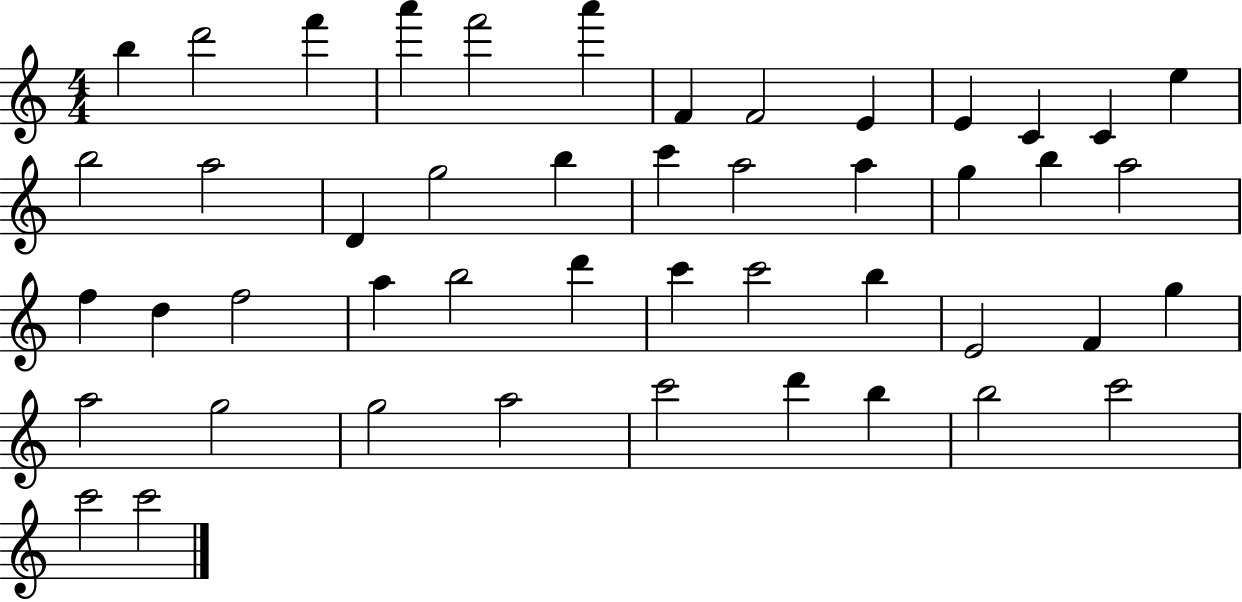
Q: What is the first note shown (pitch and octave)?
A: B5